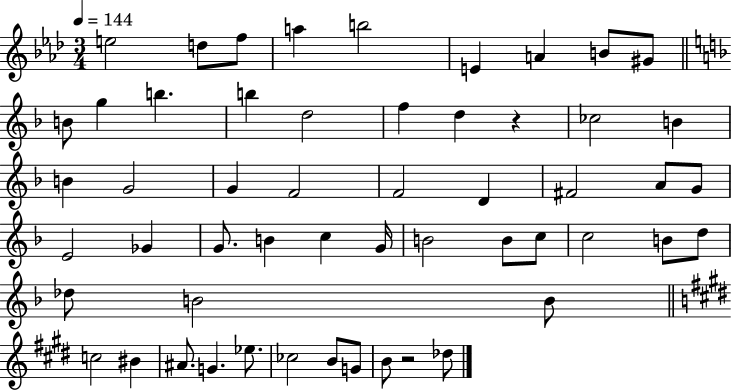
{
  \clef treble
  \numericTimeSignature
  \time 3/4
  \key aes \major
  \tempo 4 = 144
  e''2 d''8 f''8 | a''4 b''2 | e'4 a'4 b'8 gis'8 | \bar "||" \break \key d \minor b'8 g''4 b''4. | b''4 d''2 | f''4 d''4 r4 | ces''2 b'4 | \break b'4 g'2 | g'4 f'2 | f'2 d'4 | fis'2 a'8 g'8 | \break e'2 ges'4 | g'8. b'4 c''4 g'16 | b'2 b'8 c''8 | c''2 b'8 d''8 | \break des''8 b'2 b'8 | \bar "||" \break \key e \major c''2 bis'4 | ais'8. g'4. ees''8. | ces''2 b'8 g'8 | b'8 r2 des''8 | \break \bar "|."
}